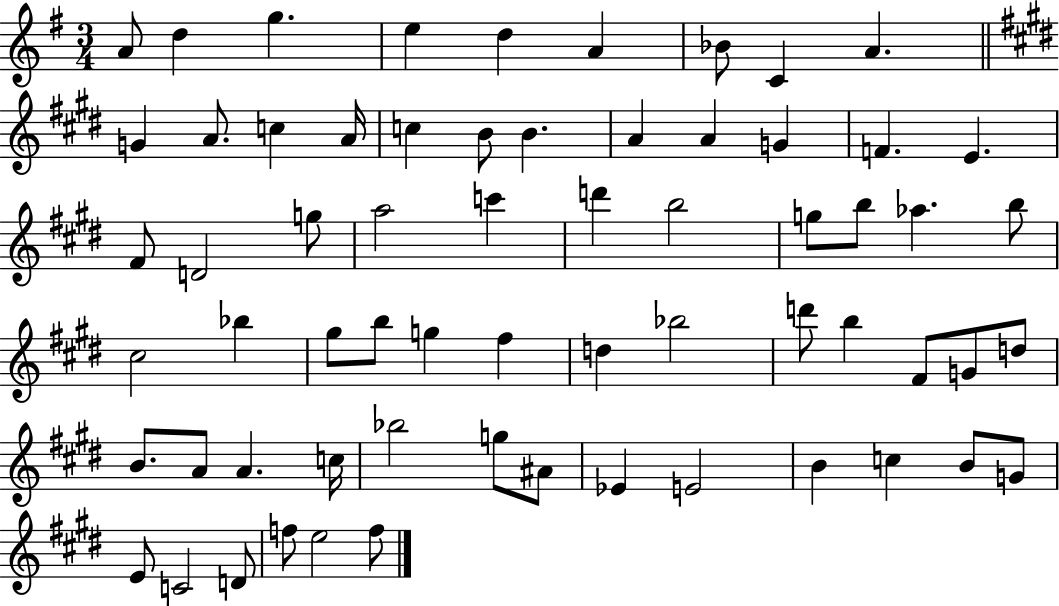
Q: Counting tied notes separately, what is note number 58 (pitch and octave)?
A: G4